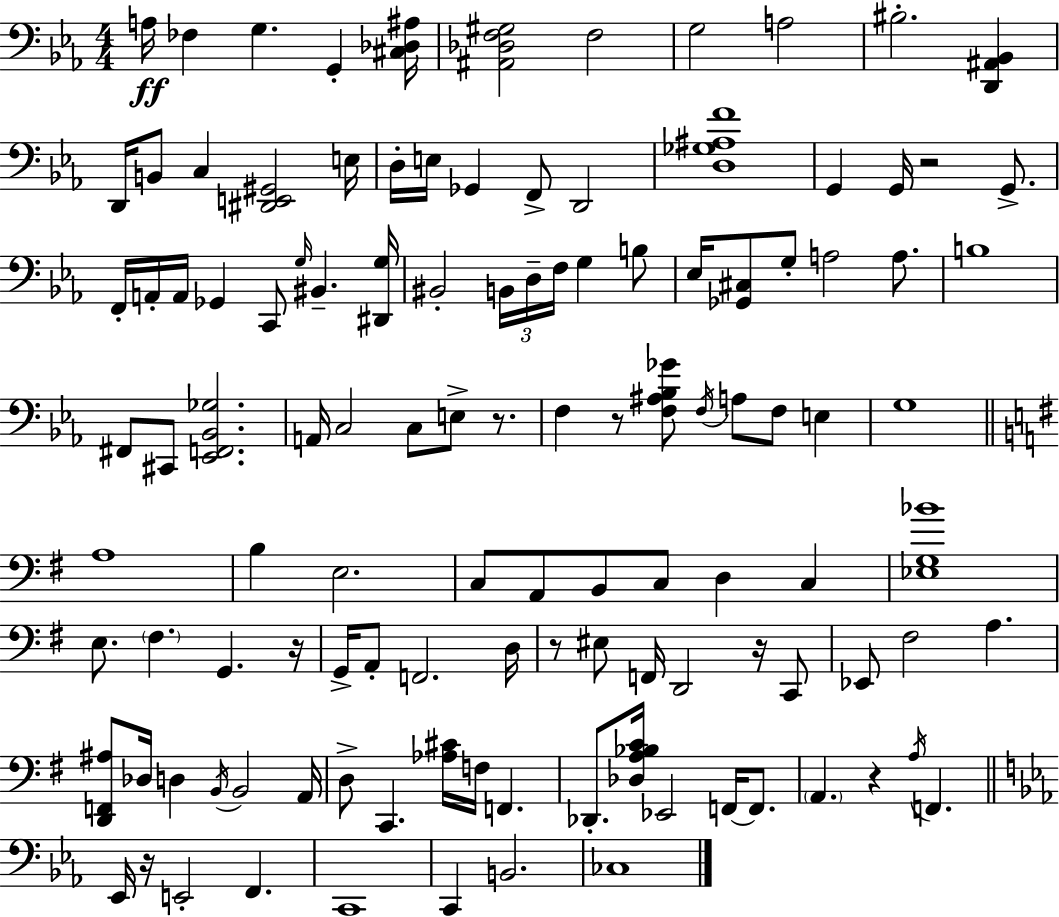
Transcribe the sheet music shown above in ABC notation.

X:1
T:
M:4/4
L:1/8
K:Eb clef=bass
!ff!=A,/2 _F,2 G,3 .G,,2 [^C,_D,^A,]/2 | [^A,,_D,F,^G,]4 F,4 | G,4 =A,4 | .^B,6 [D,,^A,,_B,,]2 |
D,,/2 =B,, C,2 [^D,,=E,,^G,,]4 =E,/2 | .D,/2 =E,/2 _G,,2 !accent!F,, D,,4 | [D,_G,^A,F]8 | G,,2 G,,/2 z4 !accent!G,,3/2 |
.F,,/2 .=A,,/2 =A,,/2 _G,,2 C,, {=G,/2} !tenuto!^B,,3 [^D,,=G,]/2 | .^B,,4 (3=B,,/2 !tenuto!D,/2 F,/2 G,2 =B, | E,/2 [_G,,^C,] .=G, =A,4 =A,3/2 | =B,8 |
^F,, ^C,, [E,,=F,,B,,_G,]6 | =A,,/2 C,4 C, !accent!=E, z3/2 | F,2 z [F,^A,B,_G] {/F,/2} =A, F, =E,2 | G,8 ||
K:Em clef=bass
A,8 | B,2 E,6 | C, A,, B,, C, D,2 C,2 | [_E,G,_B]8 |
E,3/2 F,3 G,,3 z/2 | !accent!G,,/2 .A,, =F,,6 D,/2 | z ^E, =F,,/2 D,,4 z/2 C,, | _E,, F,4 A,3 |
[D,,=F,,^A,] _D,/2 =D,2 {/B,,/2} B,,4 =A,,/2 | !accent!D, C,,3 [_A,^C]/2 =F,/2 =F,,3 | ._D,,3/2 [_D,A,_B,C]/2 _E,,4 =F,,/2- =F,,3/2 | A,,3 z2 {/A,/2} =F,,3 ||
K:Cm clef=bass
E,,/2 z/2 .=E,,4 F,,3 | C,,8 | C,,2 =B,,6 | _C,8 |]